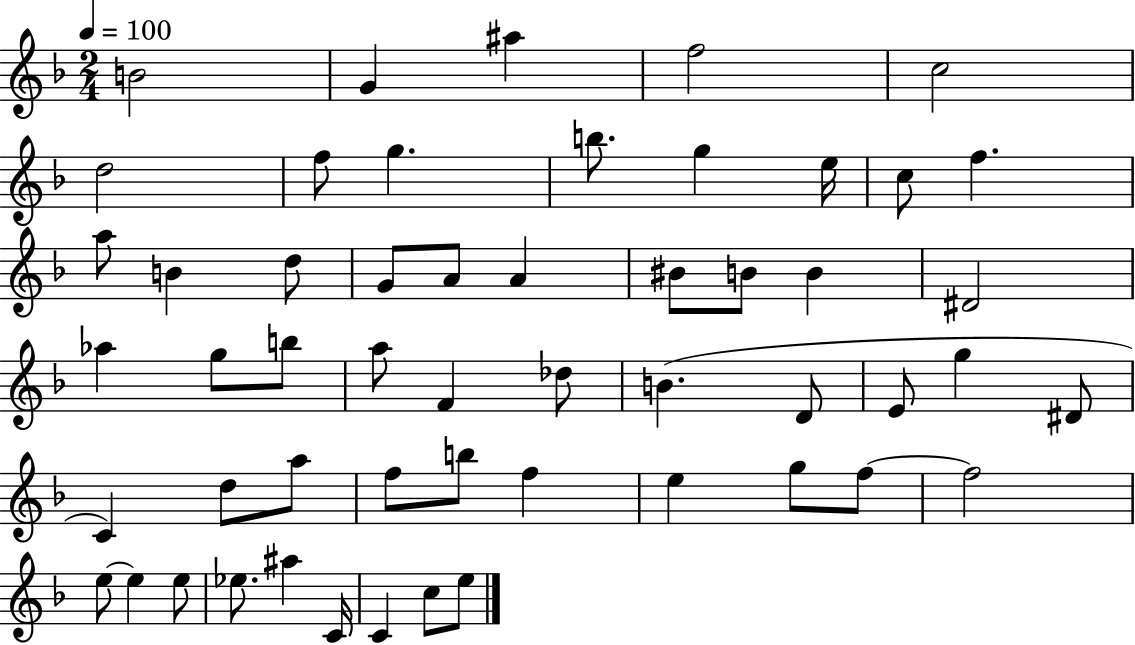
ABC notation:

X:1
T:
M:2/4
L:1/8
Q:1/4=100
K:F
=B4 | G2 ^a2 | f4 | c4 |
d4 | f g3 | =b3/2 g2 e/2 | c f3 |
a =B2 d | G A A2 | ^B =B =B2 | ^D4 |
_a2 g =b | a F2 _d | (=B3 D | E g2 ^D |
C2) d a | f =b f2 | e2 g f- | f4 |
e- e2 e | _e3/2 ^a2 C/2 | C2 c e |]